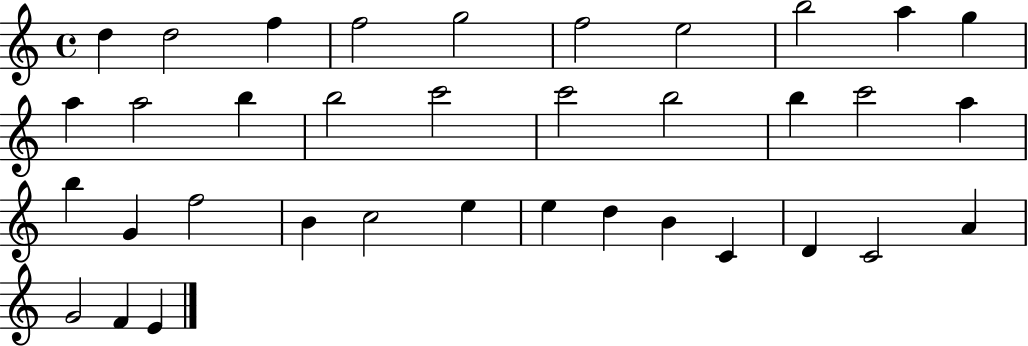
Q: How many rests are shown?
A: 0